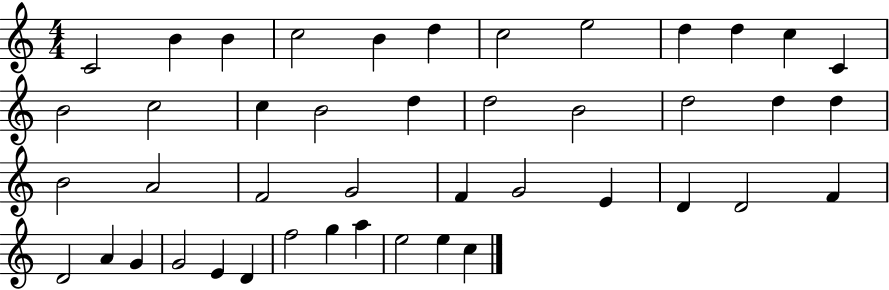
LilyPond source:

{
  \clef treble
  \numericTimeSignature
  \time 4/4
  \key c \major
  c'2 b'4 b'4 | c''2 b'4 d''4 | c''2 e''2 | d''4 d''4 c''4 c'4 | \break b'2 c''2 | c''4 b'2 d''4 | d''2 b'2 | d''2 d''4 d''4 | \break b'2 a'2 | f'2 g'2 | f'4 g'2 e'4 | d'4 d'2 f'4 | \break d'2 a'4 g'4 | g'2 e'4 d'4 | f''2 g''4 a''4 | e''2 e''4 c''4 | \break \bar "|."
}